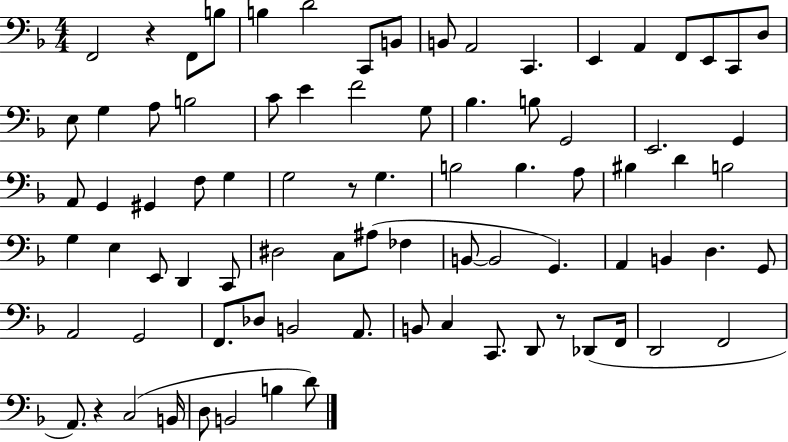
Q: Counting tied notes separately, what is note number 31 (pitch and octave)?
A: G2